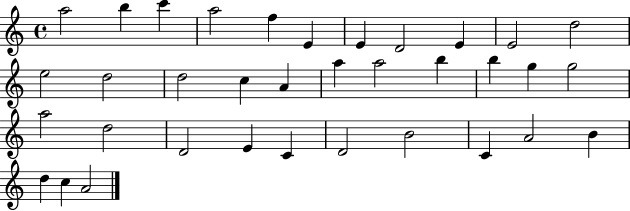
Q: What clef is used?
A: treble